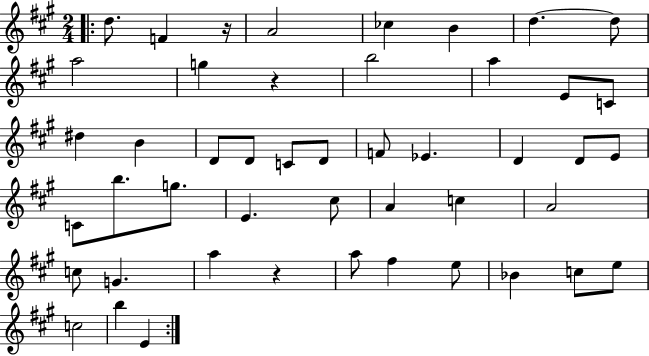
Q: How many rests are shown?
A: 3